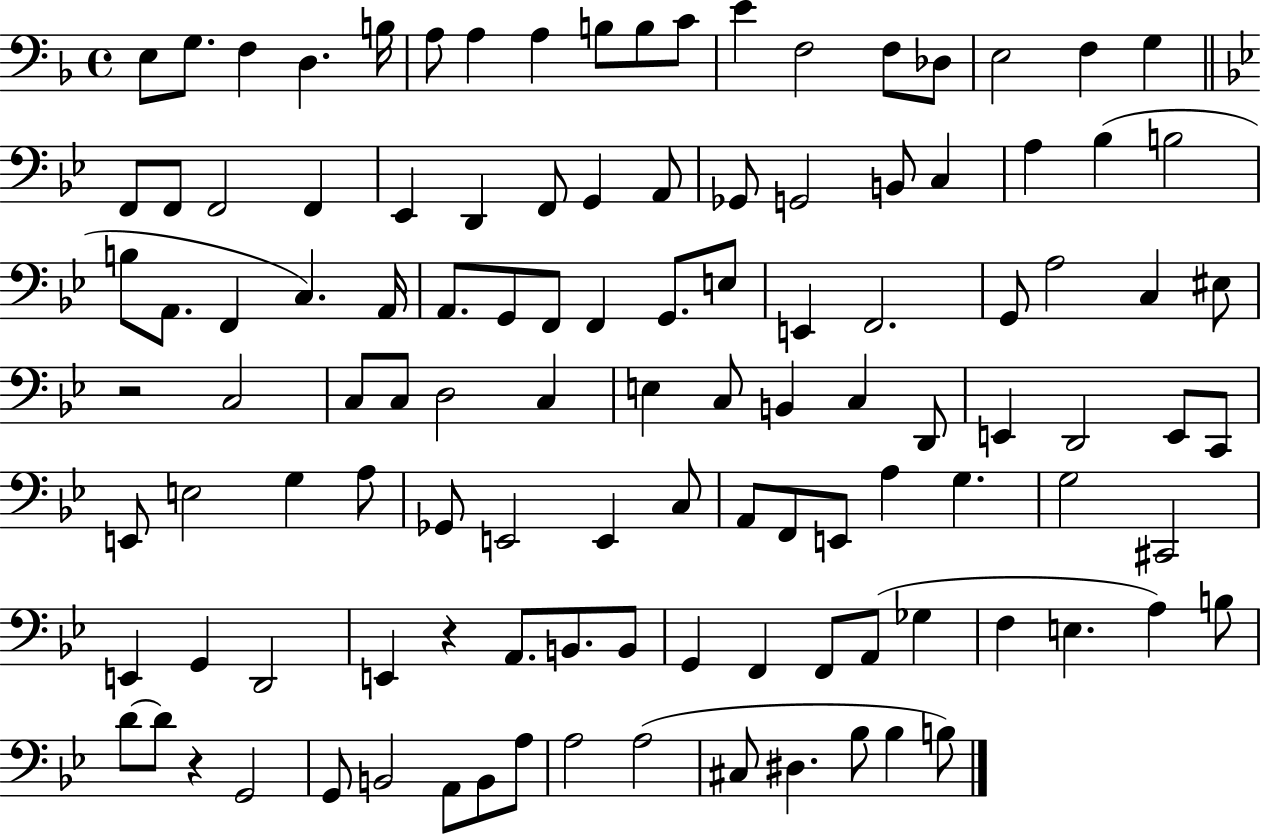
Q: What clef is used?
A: bass